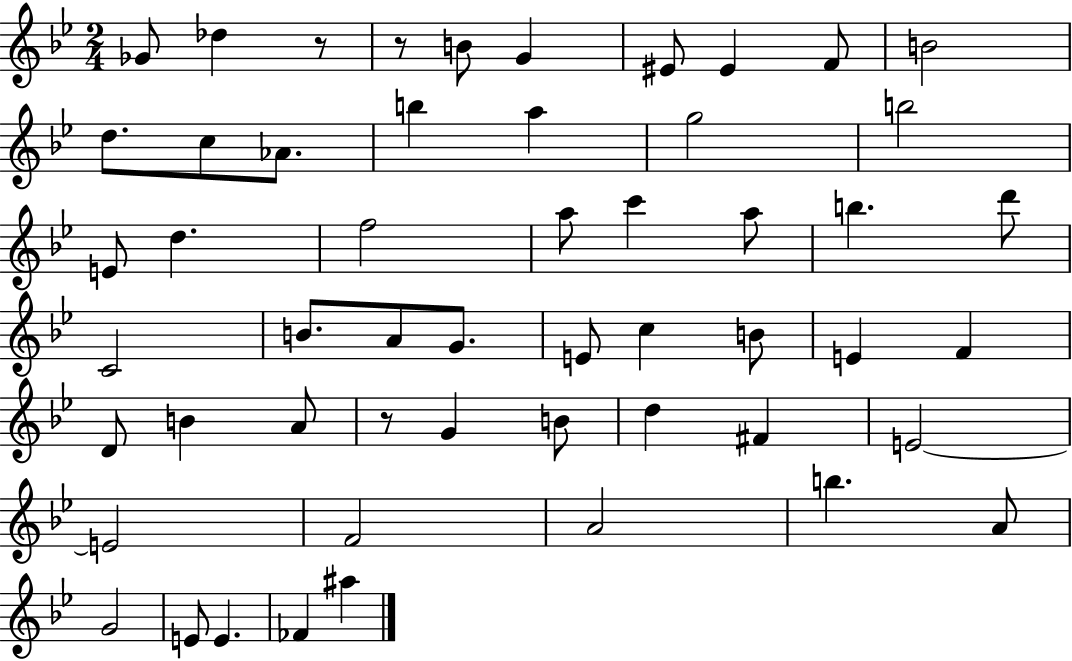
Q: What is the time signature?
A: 2/4